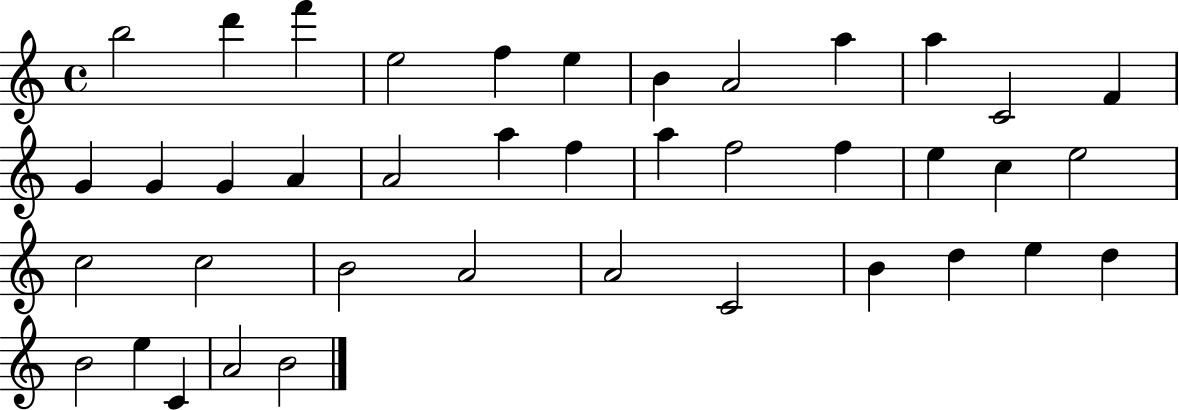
{
  \clef treble
  \time 4/4
  \defaultTimeSignature
  \key c \major
  b''2 d'''4 f'''4 | e''2 f''4 e''4 | b'4 a'2 a''4 | a''4 c'2 f'4 | \break g'4 g'4 g'4 a'4 | a'2 a''4 f''4 | a''4 f''2 f''4 | e''4 c''4 e''2 | \break c''2 c''2 | b'2 a'2 | a'2 c'2 | b'4 d''4 e''4 d''4 | \break b'2 e''4 c'4 | a'2 b'2 | \bar "|."
}